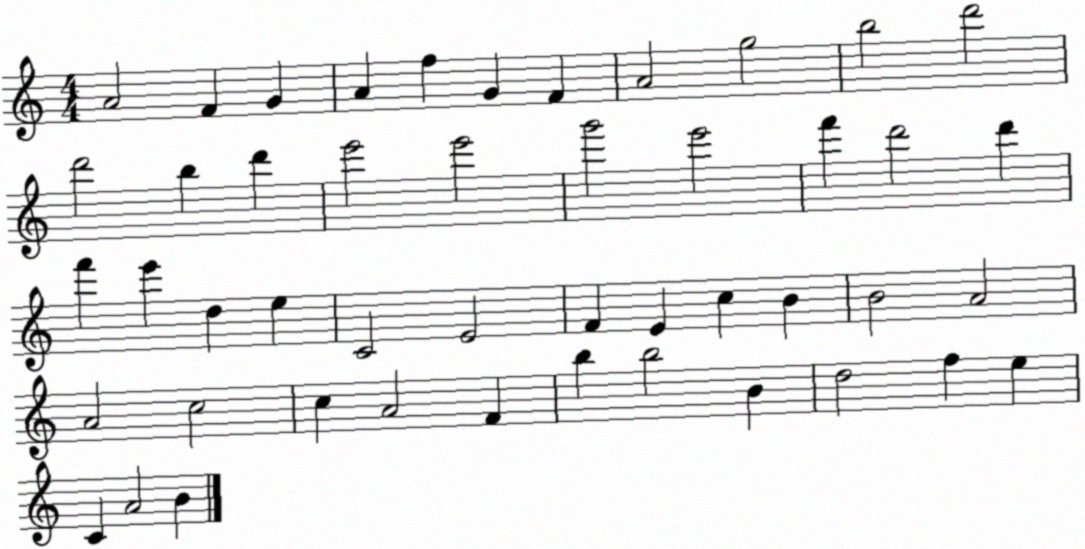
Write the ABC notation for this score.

X:1
T:
M:4/4
L:1/8
K:C
A4 F2 G2 | A2 f2 G2 F2 | A4 g4 | b4 d'4 |
d'4 b2 d'2 | e'4 e'4 | g'4 e'4 | f'2 d'4 d'2 |
f'2 e'2 d2 e2 | C4 E4 | F2 E2 c2 B2 | B4 A4 |
A4 c4 | c2 A4 F2 | b2 b4 B2 | d4 f2 e2 |
C2 A4 B2 |]